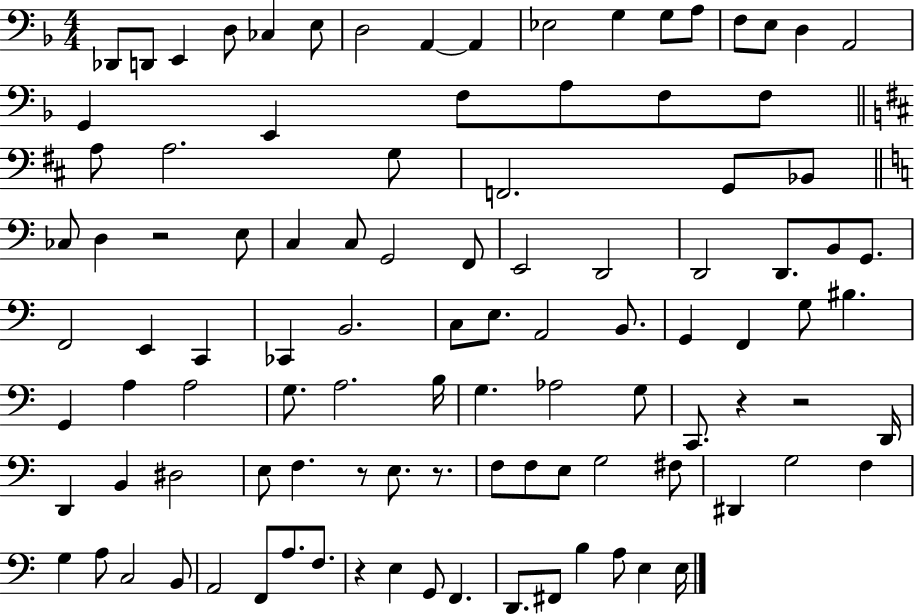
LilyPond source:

{
  \clef bass
  \numericTimeSignature
  \time 4/4
  \key f \major
  des,8 d,8 e,4 d8 ces4 e8 | d2 a,4~ a,4 | ees2 g4 g8 a8 | f8 e8 d4 a,2 | \break g,4 e,4 f8 a8 f8 f8 | \bar "||" \break \key d \major a8 a2. g8 | f,2. g,8 bes,8 | \bar "||" \break \key c \major ces8 d4 r2 e8 | c4 c8 g,2 f,8 | e,2 d,2 | d,2 d,8. b,8 g,8. | \break f,2 e,4 c,4 | ces,4 b,2. | c8 e8. a,2 b,8. | g,4 f,4 g8 bis4. | \break g,4 a4 a2 | g8. a2. b16 | g4. aes2 g8 | c,8. r4 r2 d,16 | \break d,4 b,4 dis2 | e8 f4. r8 e8. r8. | f8 f8 e8 g2 fis8 | dis,4 g2 f4 | \break g4 a8 c2 b,8 | a,2 f,8 a8. f8. | r4 e4 g,8 f,4. | d,8. fis,8 b4 a8 e4 e16 | \break \bar "|."
}